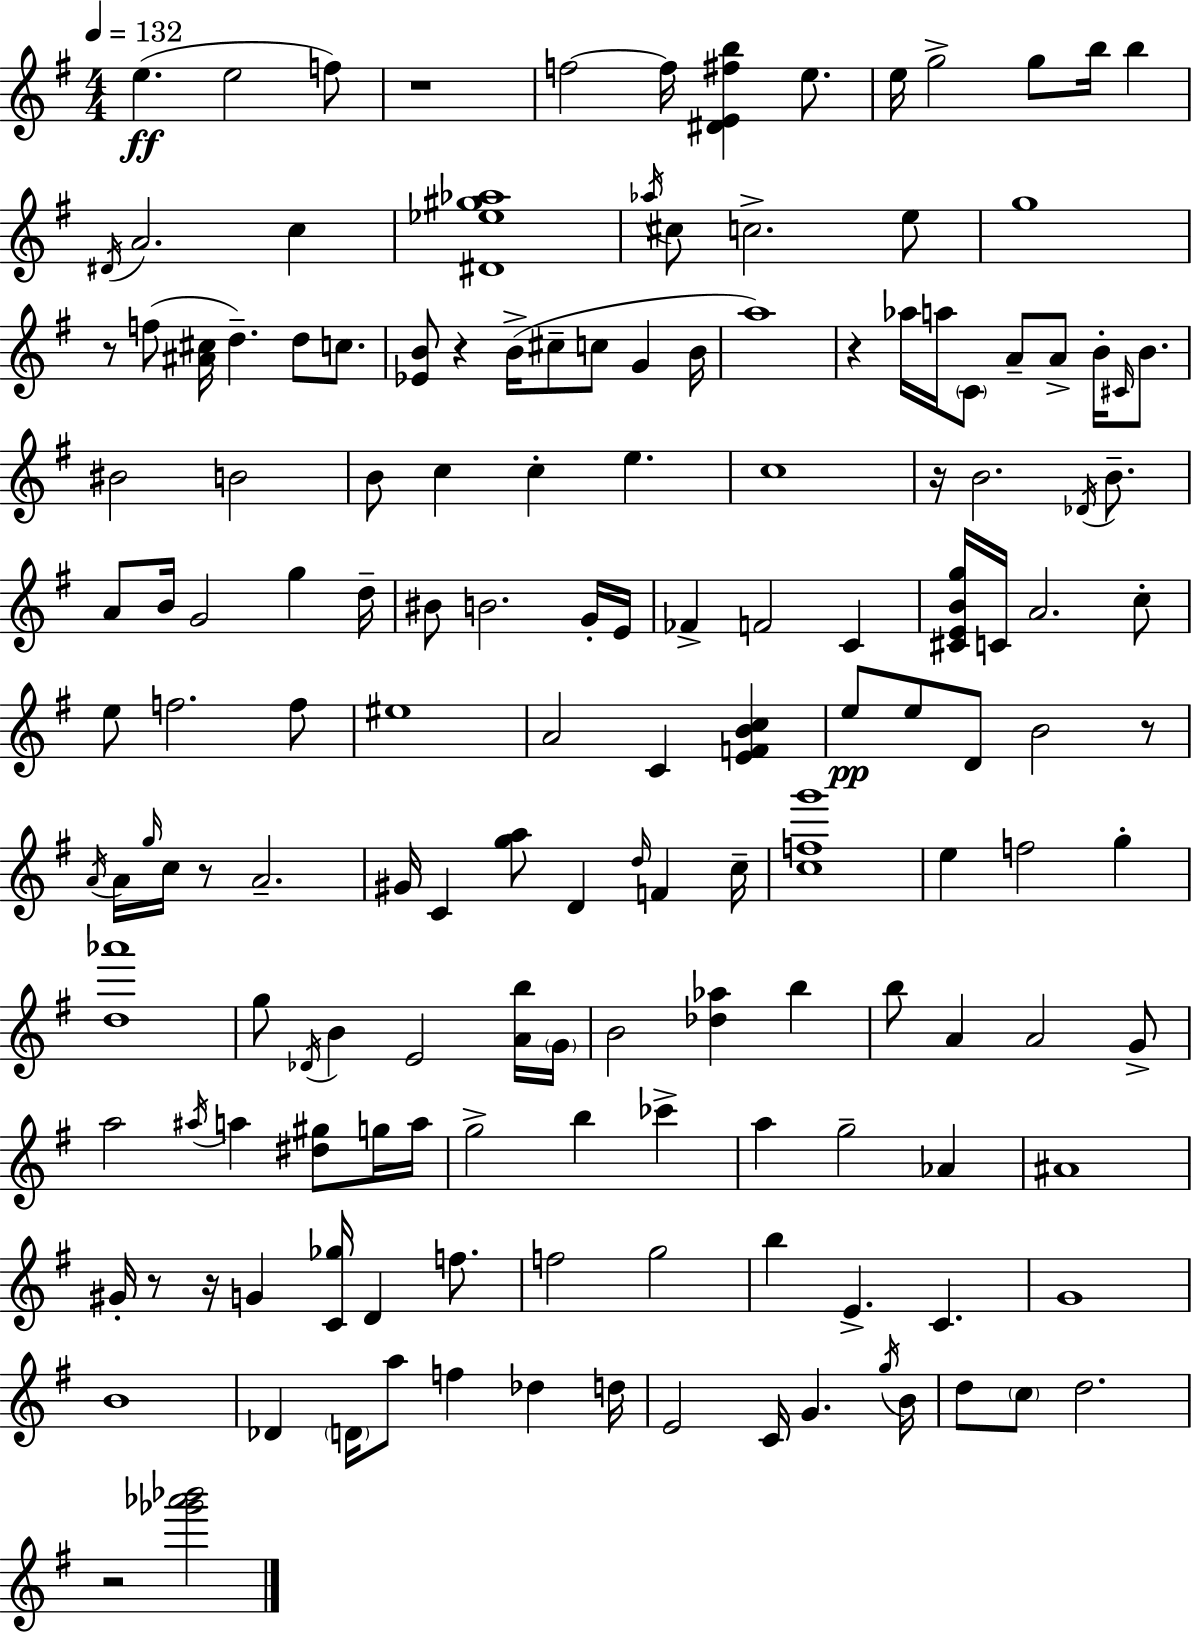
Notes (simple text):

E5/q. E5/h F5/e R/w F5/h F5/s [D#4,E4,F#5,B5]/q E5/e. E5/s G5/h G5/e B5/s B5/q {D#4/s} A4/h. C5/q [D#4,Eb5,G#5,Ab5]/w {Ab5/s} C#5/e C5/h. E5/e G5/w R/e F5/e [A#4,C#5]/s D5/q. D5/e C5/e. [Eb4,B4]/e R/q B4/s C#5/e C5/e G4/q B4/s A5/w R/q Ab5/s A5/s C4/e A4/e A4/e B4/s {C#4/s} B4/e. B#4/h B4/h B4/e C5/q C5/q E5/q. C5/w R/s B4/h. {Db4/s} B4/e. A4/e B4/s G4/h G5/q D5/s B#4/e B4/h. G4/s E4/s Fb4/q F4/h C4/q [C#4,E4,B4,G5]/s C4/s A4/h. C5/e E5/e F5/h. F5/e E#5/w A4/h C4/q [E4,F4,B4,C5]/q E5/e E5/e D4/e B4/h R/e {A4/s} A4/s {G5/s} C5/s R/e A4/h. G#4/s C4/q [G5,A5]/e D4/q {D5/s} F4/q C5/s [C5,F5,G6]/w E5/q F5/h G5/q [D5,Ab6]/w G5/e {Db4/s} B4/q E4/h [A4,B5]/s G4/s B4/h [Db5,Ab5]/q B5/q B5/e A4/q A4/h G4/e A5/h {A#5/s} A5/q [D#5,G#5]/e G5/s A5/s G5/h B5/q Cb6/q A5/q G5/h Ab4/q A#4/w G#4/s R/e R/s G4/q [C4,Gb5]/s D4/q F5/e. F5/h G5/h B5/q E4/q. C4/q. G4/w B4/w Db4/q D4/s A5/e F5/q Db5/q D5/s E4/h C4/s G4/q. {G5/s} B4/s D5/e C5/e D5/h. R/h [Gb6,Ab6,Bb6]/h